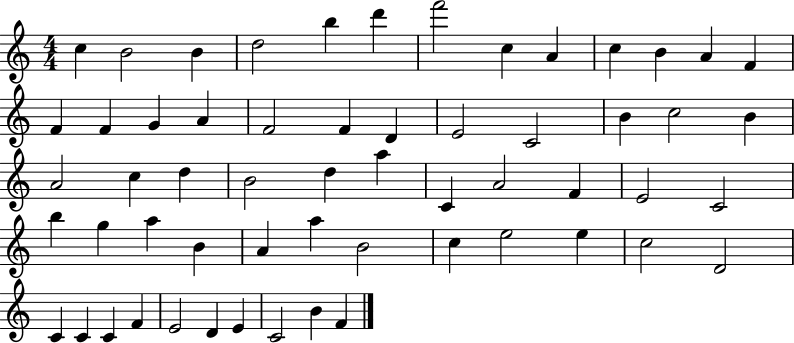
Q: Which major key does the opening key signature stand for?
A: C major